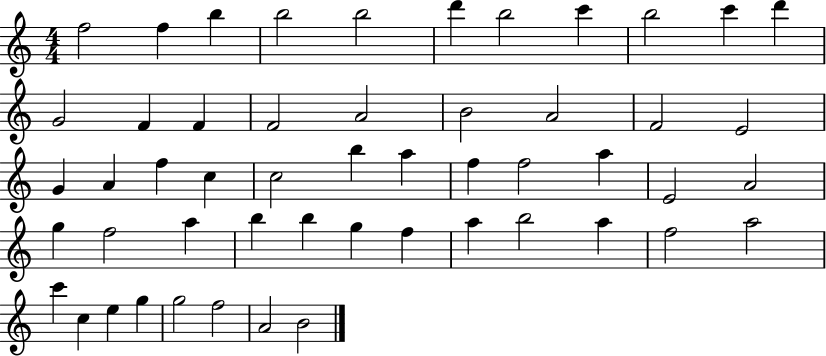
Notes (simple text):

F5/h F5/q B5/q B5/h B5/h D6/q B5/h C6/q B5/h C6/q D6/q G4/h F4/q F4/q F4/h A4/h B4/h A4/h F4/h E4/h G4/q A4/q F5/q C5/q C5/h B5/q A5/q F5/q F5/h A5/q E4/h A4/h G5/q F5/h A5/q B5/q B5/q G5/q F5/q A5/q B5/h A5/q F5/h A5/h C6/q C5/q E5/q G5/q G5/h F5/h A4/h B4/h